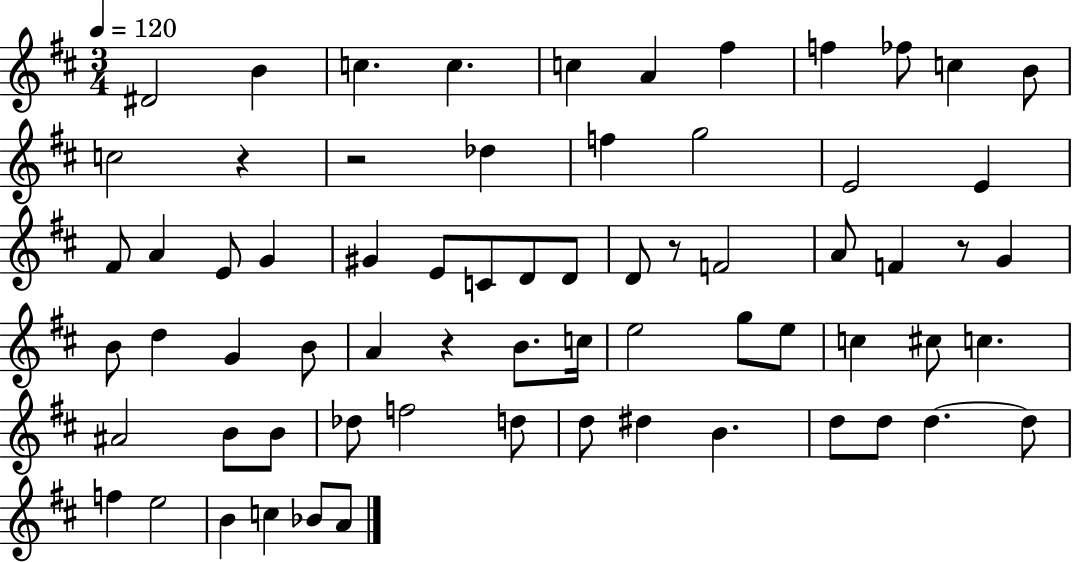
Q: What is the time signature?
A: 3/4